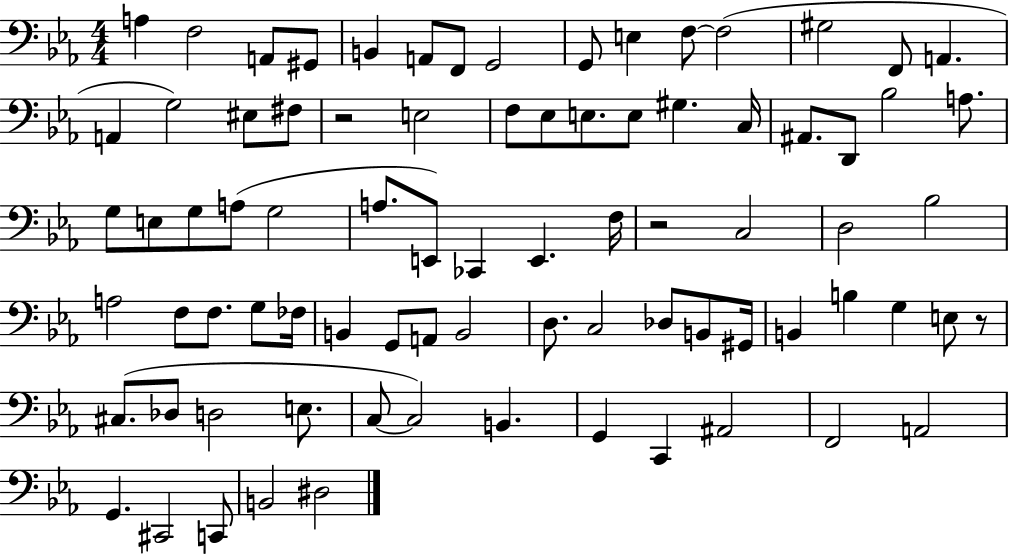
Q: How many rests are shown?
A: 3